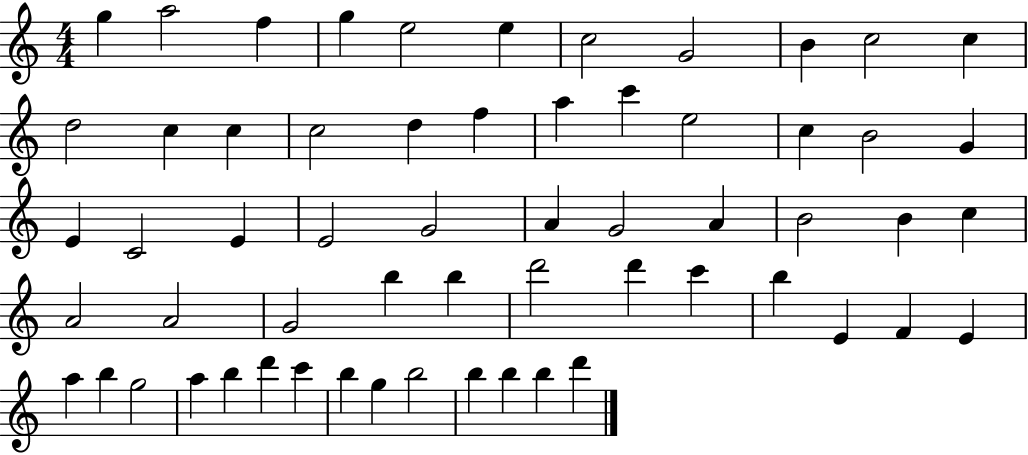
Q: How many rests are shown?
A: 0